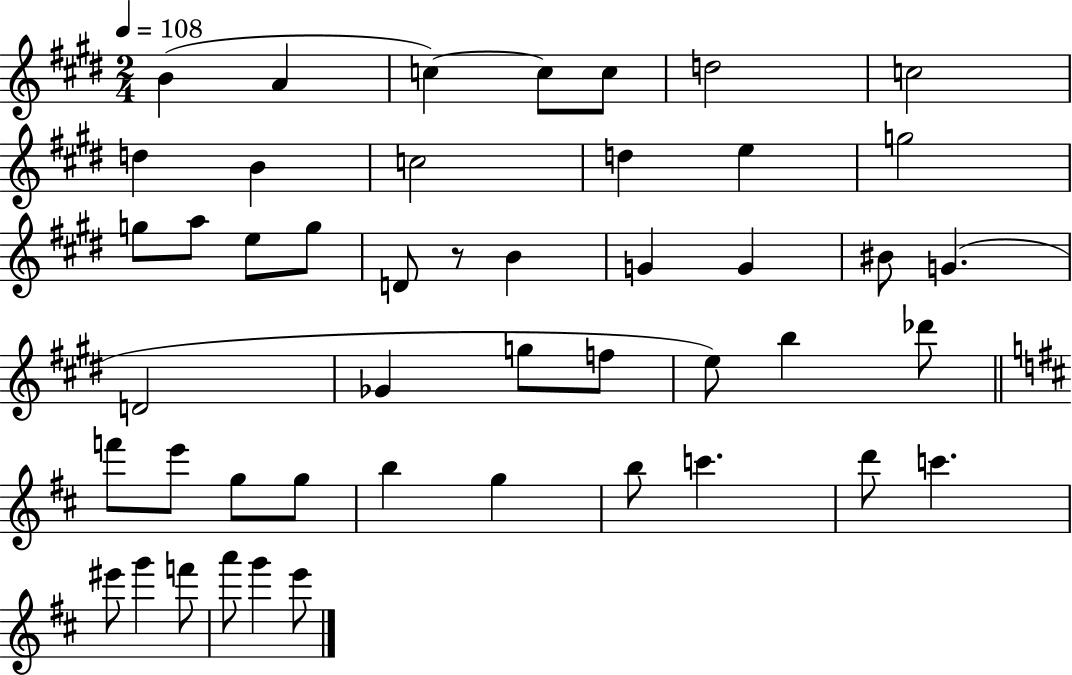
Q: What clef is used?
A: treble